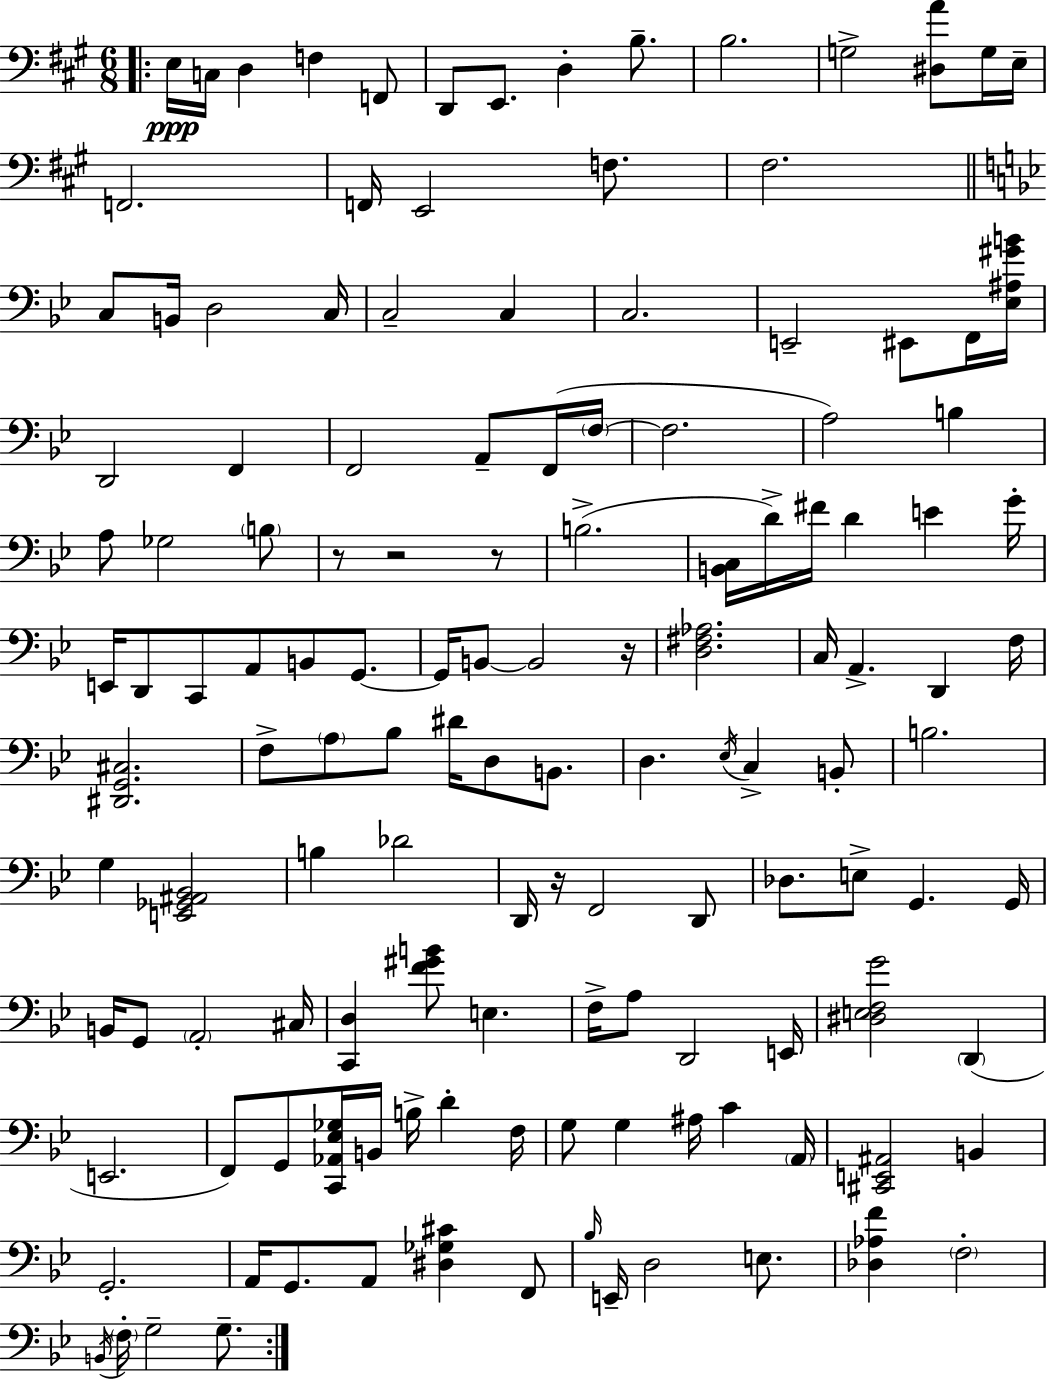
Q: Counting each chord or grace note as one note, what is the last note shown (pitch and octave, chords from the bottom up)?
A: G3